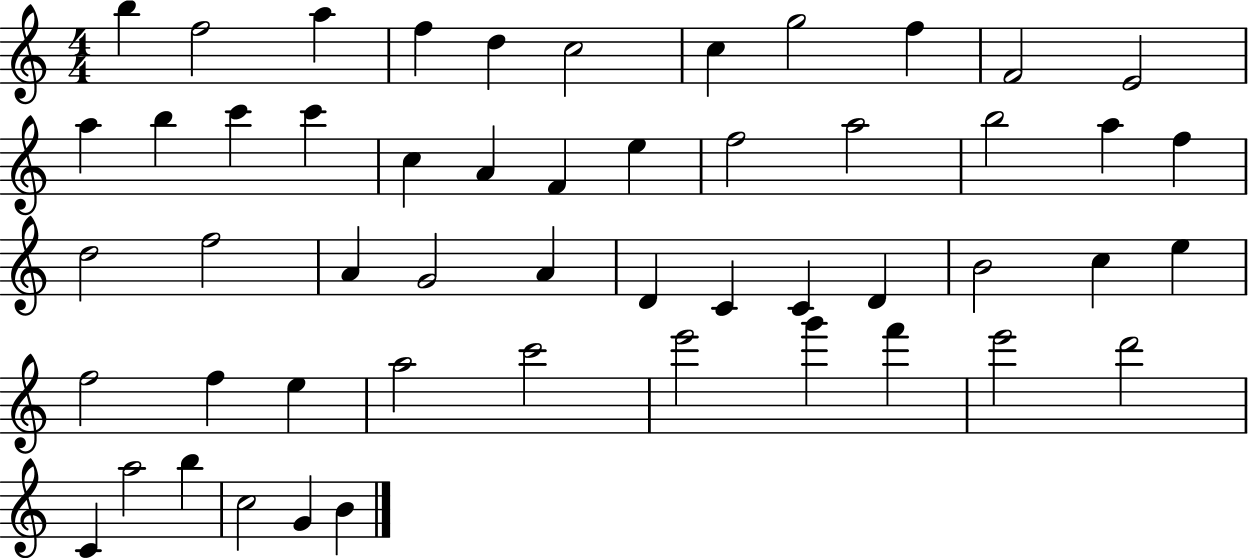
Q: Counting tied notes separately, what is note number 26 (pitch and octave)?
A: F5